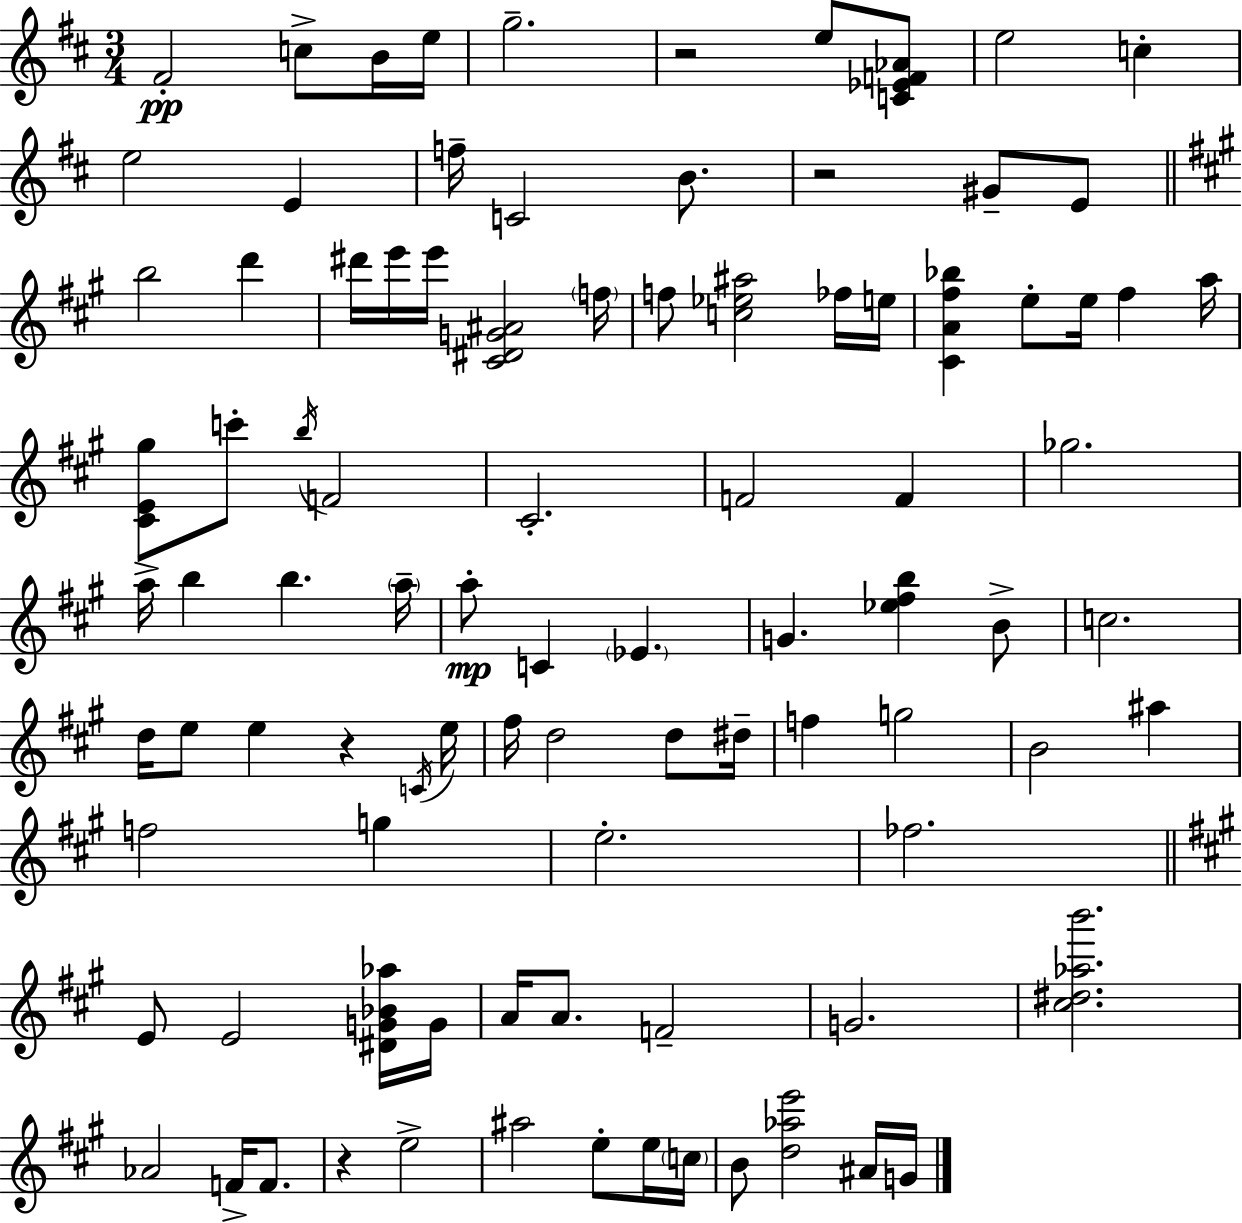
F#4/h C5/e B4/s E5/s G5/h. R/h E5/e [C4,Eb4,F4,Ab4]/e E5/h C5/q E5/h E4/q F5/s C4/h B4/e. R/h G#4/e E4/e B5/h D6/q D#6/s E6/s E6/s [C#4,D#4,G4,A#4]/h F5/s F5/e [C5,Eb5,A#5]/h Fb5/s E5/s [C#4,A4,F#5,Bb5]/q E5/e E5/s F#5/q A5/s [C#4,E4,G#5]/e C6/e {B5/s} F4/h C#4/h. F4/h F4/q Gb5/h. A5/s B5/q B5/q. A5/s A5/e C4/q Eb4/q. G4/q. [Eb5,F#5,B5]/q B4/e C5/h. D5/s E5/e E5/q R/q {C4/s} E5/s F#5/s D5/h D5/e D#5/s F5/q G5/h B4/h A#5/q F5/h G5/q E5/h. Fb5/h. E4/e E4/h [D#4,G4,Bb4,Ab5]/s G4/s A4/s A4/e. F4/h G4/h. [C#5,D#5,Ab5,B6]/h. Ab4/h F4/s F4/e. R/q E5/h A#5/h E5/e E5/s C5/s B4/e [D5,Ab5,E6]/h A#4/s G4/s